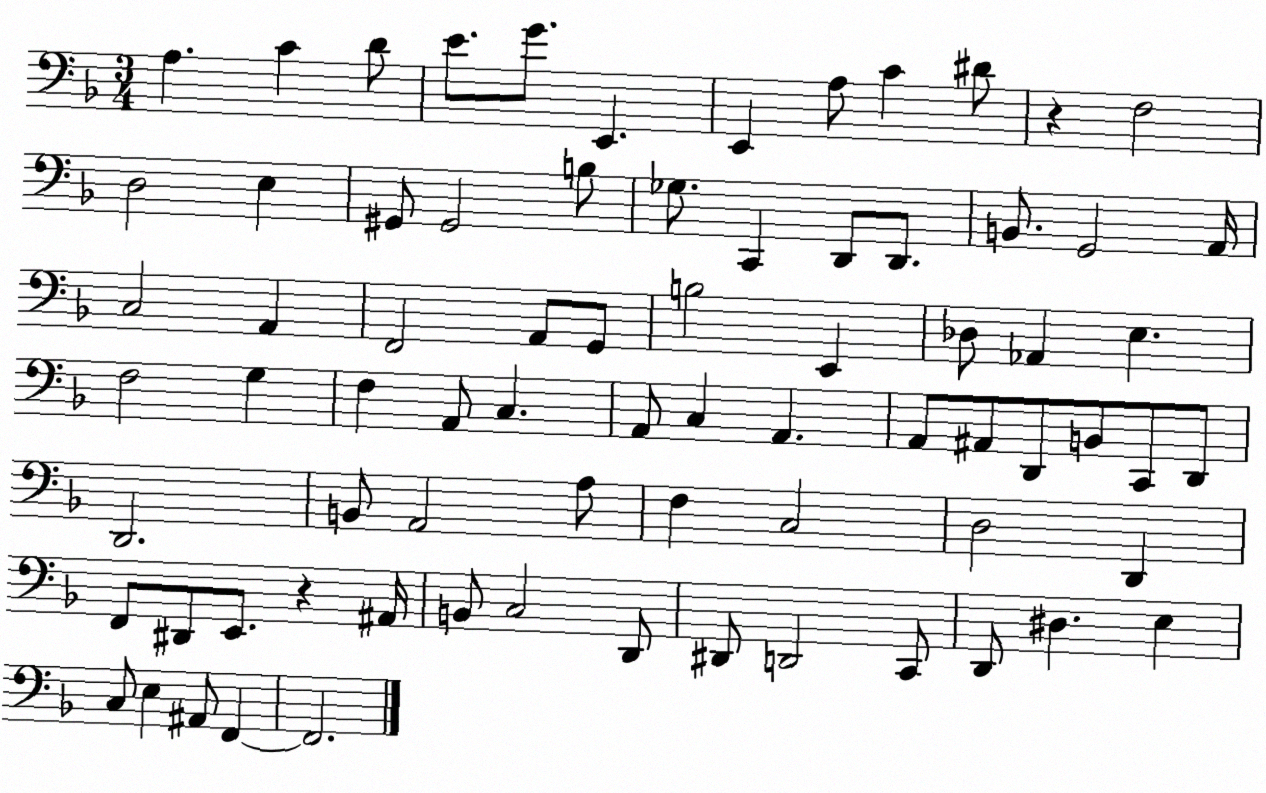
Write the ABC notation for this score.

X:1
T:
M:3/4
L:1/8
K:F clef=bass
A,3 C2 D | E3/2 G3/2 E,,3 | E,,2 A, C2 ^D | z2 F,4 |
D,4 E,2 | ^G,, ^G,,4 =B, | _G,3/2 C,,2 D,, D,,3/2 | =B,,3/2 G,,4 A,,/2 |
C,4 A,,2 | F,,4 A,, G,, | =B,4 E,,2 | _D, _A,,2 E,3 |
F,4 G,2 | F,2 A,, C,3 | A,, C,2 A,,3 | A,, ^A,, D,, =B,, C,, D,, |
D,,6 | =B,, A,,4 A, | F,2 C,4 | D,4 D,,2 |
F,, ^D,, E,,3/2 z2 ^A,,/2 | =B,, C,4 D,, | ^D,, =D,,4 C,, | D,, ^D,3 E,2 |
C, E,2 ^A,, F,,2- | F,,6 |]